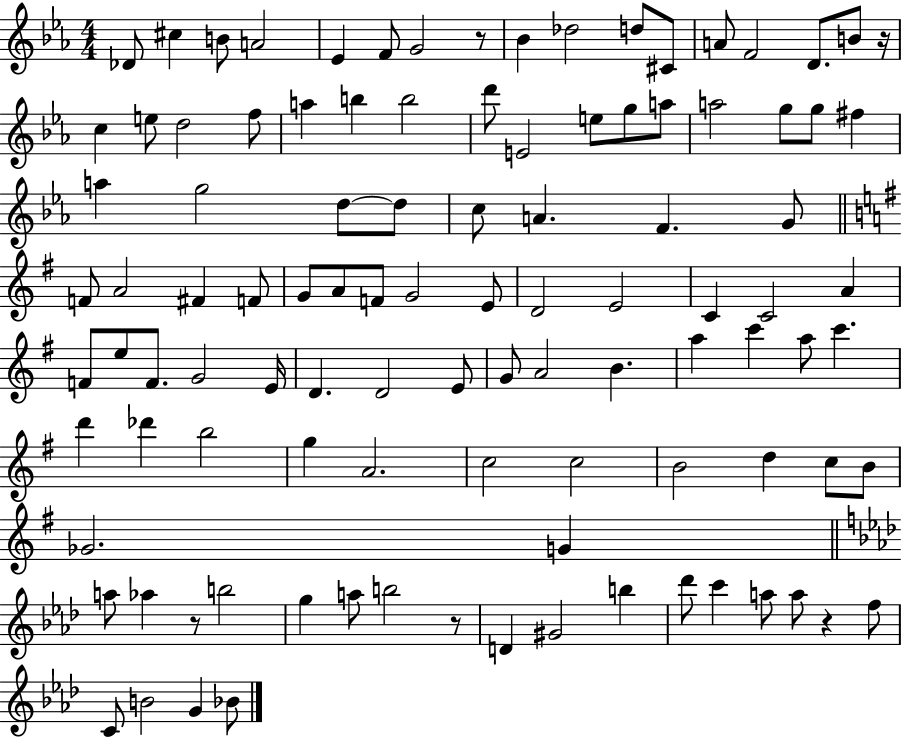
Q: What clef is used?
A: treble